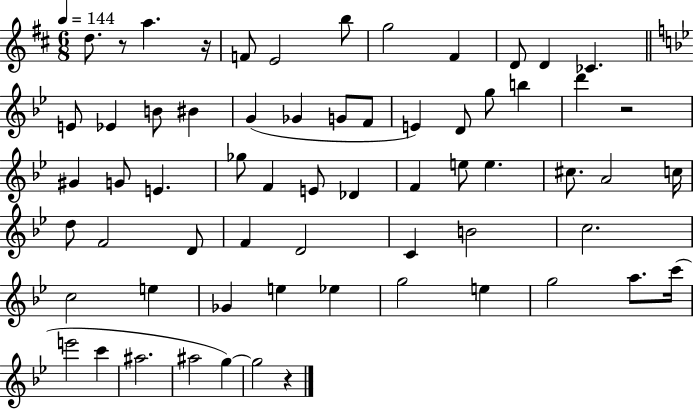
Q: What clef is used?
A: treble